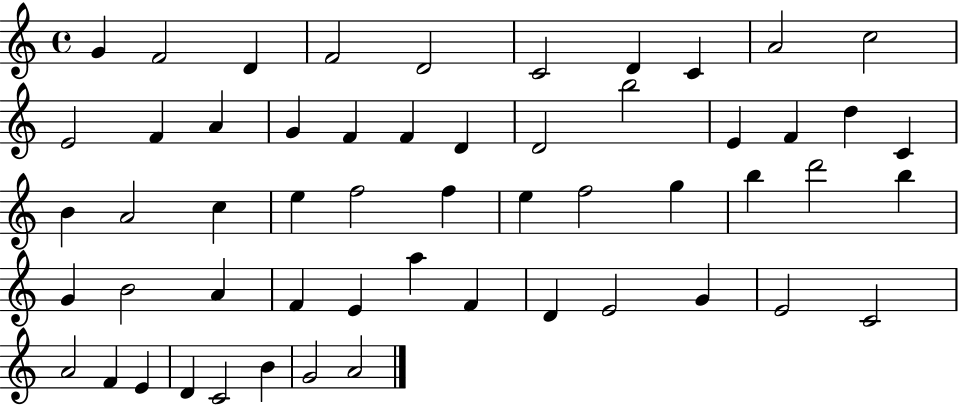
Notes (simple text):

G4/q F4/h D4/q F4/h D4/h C4/h D4/q C4/q A4/h C5/h E4/h F4/q A4/q G4/q F4/q F4/q D4/q D4/h B5/h E4/q F4/q D5/q C4/q B4/q A4/h C5/q E5/q F5/h F5/q E5/q F5/h G5/q B5/q D6/h B5/q G4/q B4/h A4/q F4/q E4/q A5/q F4/q D4/q E4/h G4/q E4/h C4/h A4/h F4/q E4/q D4/q C4/h B4/q G4/h A4/h